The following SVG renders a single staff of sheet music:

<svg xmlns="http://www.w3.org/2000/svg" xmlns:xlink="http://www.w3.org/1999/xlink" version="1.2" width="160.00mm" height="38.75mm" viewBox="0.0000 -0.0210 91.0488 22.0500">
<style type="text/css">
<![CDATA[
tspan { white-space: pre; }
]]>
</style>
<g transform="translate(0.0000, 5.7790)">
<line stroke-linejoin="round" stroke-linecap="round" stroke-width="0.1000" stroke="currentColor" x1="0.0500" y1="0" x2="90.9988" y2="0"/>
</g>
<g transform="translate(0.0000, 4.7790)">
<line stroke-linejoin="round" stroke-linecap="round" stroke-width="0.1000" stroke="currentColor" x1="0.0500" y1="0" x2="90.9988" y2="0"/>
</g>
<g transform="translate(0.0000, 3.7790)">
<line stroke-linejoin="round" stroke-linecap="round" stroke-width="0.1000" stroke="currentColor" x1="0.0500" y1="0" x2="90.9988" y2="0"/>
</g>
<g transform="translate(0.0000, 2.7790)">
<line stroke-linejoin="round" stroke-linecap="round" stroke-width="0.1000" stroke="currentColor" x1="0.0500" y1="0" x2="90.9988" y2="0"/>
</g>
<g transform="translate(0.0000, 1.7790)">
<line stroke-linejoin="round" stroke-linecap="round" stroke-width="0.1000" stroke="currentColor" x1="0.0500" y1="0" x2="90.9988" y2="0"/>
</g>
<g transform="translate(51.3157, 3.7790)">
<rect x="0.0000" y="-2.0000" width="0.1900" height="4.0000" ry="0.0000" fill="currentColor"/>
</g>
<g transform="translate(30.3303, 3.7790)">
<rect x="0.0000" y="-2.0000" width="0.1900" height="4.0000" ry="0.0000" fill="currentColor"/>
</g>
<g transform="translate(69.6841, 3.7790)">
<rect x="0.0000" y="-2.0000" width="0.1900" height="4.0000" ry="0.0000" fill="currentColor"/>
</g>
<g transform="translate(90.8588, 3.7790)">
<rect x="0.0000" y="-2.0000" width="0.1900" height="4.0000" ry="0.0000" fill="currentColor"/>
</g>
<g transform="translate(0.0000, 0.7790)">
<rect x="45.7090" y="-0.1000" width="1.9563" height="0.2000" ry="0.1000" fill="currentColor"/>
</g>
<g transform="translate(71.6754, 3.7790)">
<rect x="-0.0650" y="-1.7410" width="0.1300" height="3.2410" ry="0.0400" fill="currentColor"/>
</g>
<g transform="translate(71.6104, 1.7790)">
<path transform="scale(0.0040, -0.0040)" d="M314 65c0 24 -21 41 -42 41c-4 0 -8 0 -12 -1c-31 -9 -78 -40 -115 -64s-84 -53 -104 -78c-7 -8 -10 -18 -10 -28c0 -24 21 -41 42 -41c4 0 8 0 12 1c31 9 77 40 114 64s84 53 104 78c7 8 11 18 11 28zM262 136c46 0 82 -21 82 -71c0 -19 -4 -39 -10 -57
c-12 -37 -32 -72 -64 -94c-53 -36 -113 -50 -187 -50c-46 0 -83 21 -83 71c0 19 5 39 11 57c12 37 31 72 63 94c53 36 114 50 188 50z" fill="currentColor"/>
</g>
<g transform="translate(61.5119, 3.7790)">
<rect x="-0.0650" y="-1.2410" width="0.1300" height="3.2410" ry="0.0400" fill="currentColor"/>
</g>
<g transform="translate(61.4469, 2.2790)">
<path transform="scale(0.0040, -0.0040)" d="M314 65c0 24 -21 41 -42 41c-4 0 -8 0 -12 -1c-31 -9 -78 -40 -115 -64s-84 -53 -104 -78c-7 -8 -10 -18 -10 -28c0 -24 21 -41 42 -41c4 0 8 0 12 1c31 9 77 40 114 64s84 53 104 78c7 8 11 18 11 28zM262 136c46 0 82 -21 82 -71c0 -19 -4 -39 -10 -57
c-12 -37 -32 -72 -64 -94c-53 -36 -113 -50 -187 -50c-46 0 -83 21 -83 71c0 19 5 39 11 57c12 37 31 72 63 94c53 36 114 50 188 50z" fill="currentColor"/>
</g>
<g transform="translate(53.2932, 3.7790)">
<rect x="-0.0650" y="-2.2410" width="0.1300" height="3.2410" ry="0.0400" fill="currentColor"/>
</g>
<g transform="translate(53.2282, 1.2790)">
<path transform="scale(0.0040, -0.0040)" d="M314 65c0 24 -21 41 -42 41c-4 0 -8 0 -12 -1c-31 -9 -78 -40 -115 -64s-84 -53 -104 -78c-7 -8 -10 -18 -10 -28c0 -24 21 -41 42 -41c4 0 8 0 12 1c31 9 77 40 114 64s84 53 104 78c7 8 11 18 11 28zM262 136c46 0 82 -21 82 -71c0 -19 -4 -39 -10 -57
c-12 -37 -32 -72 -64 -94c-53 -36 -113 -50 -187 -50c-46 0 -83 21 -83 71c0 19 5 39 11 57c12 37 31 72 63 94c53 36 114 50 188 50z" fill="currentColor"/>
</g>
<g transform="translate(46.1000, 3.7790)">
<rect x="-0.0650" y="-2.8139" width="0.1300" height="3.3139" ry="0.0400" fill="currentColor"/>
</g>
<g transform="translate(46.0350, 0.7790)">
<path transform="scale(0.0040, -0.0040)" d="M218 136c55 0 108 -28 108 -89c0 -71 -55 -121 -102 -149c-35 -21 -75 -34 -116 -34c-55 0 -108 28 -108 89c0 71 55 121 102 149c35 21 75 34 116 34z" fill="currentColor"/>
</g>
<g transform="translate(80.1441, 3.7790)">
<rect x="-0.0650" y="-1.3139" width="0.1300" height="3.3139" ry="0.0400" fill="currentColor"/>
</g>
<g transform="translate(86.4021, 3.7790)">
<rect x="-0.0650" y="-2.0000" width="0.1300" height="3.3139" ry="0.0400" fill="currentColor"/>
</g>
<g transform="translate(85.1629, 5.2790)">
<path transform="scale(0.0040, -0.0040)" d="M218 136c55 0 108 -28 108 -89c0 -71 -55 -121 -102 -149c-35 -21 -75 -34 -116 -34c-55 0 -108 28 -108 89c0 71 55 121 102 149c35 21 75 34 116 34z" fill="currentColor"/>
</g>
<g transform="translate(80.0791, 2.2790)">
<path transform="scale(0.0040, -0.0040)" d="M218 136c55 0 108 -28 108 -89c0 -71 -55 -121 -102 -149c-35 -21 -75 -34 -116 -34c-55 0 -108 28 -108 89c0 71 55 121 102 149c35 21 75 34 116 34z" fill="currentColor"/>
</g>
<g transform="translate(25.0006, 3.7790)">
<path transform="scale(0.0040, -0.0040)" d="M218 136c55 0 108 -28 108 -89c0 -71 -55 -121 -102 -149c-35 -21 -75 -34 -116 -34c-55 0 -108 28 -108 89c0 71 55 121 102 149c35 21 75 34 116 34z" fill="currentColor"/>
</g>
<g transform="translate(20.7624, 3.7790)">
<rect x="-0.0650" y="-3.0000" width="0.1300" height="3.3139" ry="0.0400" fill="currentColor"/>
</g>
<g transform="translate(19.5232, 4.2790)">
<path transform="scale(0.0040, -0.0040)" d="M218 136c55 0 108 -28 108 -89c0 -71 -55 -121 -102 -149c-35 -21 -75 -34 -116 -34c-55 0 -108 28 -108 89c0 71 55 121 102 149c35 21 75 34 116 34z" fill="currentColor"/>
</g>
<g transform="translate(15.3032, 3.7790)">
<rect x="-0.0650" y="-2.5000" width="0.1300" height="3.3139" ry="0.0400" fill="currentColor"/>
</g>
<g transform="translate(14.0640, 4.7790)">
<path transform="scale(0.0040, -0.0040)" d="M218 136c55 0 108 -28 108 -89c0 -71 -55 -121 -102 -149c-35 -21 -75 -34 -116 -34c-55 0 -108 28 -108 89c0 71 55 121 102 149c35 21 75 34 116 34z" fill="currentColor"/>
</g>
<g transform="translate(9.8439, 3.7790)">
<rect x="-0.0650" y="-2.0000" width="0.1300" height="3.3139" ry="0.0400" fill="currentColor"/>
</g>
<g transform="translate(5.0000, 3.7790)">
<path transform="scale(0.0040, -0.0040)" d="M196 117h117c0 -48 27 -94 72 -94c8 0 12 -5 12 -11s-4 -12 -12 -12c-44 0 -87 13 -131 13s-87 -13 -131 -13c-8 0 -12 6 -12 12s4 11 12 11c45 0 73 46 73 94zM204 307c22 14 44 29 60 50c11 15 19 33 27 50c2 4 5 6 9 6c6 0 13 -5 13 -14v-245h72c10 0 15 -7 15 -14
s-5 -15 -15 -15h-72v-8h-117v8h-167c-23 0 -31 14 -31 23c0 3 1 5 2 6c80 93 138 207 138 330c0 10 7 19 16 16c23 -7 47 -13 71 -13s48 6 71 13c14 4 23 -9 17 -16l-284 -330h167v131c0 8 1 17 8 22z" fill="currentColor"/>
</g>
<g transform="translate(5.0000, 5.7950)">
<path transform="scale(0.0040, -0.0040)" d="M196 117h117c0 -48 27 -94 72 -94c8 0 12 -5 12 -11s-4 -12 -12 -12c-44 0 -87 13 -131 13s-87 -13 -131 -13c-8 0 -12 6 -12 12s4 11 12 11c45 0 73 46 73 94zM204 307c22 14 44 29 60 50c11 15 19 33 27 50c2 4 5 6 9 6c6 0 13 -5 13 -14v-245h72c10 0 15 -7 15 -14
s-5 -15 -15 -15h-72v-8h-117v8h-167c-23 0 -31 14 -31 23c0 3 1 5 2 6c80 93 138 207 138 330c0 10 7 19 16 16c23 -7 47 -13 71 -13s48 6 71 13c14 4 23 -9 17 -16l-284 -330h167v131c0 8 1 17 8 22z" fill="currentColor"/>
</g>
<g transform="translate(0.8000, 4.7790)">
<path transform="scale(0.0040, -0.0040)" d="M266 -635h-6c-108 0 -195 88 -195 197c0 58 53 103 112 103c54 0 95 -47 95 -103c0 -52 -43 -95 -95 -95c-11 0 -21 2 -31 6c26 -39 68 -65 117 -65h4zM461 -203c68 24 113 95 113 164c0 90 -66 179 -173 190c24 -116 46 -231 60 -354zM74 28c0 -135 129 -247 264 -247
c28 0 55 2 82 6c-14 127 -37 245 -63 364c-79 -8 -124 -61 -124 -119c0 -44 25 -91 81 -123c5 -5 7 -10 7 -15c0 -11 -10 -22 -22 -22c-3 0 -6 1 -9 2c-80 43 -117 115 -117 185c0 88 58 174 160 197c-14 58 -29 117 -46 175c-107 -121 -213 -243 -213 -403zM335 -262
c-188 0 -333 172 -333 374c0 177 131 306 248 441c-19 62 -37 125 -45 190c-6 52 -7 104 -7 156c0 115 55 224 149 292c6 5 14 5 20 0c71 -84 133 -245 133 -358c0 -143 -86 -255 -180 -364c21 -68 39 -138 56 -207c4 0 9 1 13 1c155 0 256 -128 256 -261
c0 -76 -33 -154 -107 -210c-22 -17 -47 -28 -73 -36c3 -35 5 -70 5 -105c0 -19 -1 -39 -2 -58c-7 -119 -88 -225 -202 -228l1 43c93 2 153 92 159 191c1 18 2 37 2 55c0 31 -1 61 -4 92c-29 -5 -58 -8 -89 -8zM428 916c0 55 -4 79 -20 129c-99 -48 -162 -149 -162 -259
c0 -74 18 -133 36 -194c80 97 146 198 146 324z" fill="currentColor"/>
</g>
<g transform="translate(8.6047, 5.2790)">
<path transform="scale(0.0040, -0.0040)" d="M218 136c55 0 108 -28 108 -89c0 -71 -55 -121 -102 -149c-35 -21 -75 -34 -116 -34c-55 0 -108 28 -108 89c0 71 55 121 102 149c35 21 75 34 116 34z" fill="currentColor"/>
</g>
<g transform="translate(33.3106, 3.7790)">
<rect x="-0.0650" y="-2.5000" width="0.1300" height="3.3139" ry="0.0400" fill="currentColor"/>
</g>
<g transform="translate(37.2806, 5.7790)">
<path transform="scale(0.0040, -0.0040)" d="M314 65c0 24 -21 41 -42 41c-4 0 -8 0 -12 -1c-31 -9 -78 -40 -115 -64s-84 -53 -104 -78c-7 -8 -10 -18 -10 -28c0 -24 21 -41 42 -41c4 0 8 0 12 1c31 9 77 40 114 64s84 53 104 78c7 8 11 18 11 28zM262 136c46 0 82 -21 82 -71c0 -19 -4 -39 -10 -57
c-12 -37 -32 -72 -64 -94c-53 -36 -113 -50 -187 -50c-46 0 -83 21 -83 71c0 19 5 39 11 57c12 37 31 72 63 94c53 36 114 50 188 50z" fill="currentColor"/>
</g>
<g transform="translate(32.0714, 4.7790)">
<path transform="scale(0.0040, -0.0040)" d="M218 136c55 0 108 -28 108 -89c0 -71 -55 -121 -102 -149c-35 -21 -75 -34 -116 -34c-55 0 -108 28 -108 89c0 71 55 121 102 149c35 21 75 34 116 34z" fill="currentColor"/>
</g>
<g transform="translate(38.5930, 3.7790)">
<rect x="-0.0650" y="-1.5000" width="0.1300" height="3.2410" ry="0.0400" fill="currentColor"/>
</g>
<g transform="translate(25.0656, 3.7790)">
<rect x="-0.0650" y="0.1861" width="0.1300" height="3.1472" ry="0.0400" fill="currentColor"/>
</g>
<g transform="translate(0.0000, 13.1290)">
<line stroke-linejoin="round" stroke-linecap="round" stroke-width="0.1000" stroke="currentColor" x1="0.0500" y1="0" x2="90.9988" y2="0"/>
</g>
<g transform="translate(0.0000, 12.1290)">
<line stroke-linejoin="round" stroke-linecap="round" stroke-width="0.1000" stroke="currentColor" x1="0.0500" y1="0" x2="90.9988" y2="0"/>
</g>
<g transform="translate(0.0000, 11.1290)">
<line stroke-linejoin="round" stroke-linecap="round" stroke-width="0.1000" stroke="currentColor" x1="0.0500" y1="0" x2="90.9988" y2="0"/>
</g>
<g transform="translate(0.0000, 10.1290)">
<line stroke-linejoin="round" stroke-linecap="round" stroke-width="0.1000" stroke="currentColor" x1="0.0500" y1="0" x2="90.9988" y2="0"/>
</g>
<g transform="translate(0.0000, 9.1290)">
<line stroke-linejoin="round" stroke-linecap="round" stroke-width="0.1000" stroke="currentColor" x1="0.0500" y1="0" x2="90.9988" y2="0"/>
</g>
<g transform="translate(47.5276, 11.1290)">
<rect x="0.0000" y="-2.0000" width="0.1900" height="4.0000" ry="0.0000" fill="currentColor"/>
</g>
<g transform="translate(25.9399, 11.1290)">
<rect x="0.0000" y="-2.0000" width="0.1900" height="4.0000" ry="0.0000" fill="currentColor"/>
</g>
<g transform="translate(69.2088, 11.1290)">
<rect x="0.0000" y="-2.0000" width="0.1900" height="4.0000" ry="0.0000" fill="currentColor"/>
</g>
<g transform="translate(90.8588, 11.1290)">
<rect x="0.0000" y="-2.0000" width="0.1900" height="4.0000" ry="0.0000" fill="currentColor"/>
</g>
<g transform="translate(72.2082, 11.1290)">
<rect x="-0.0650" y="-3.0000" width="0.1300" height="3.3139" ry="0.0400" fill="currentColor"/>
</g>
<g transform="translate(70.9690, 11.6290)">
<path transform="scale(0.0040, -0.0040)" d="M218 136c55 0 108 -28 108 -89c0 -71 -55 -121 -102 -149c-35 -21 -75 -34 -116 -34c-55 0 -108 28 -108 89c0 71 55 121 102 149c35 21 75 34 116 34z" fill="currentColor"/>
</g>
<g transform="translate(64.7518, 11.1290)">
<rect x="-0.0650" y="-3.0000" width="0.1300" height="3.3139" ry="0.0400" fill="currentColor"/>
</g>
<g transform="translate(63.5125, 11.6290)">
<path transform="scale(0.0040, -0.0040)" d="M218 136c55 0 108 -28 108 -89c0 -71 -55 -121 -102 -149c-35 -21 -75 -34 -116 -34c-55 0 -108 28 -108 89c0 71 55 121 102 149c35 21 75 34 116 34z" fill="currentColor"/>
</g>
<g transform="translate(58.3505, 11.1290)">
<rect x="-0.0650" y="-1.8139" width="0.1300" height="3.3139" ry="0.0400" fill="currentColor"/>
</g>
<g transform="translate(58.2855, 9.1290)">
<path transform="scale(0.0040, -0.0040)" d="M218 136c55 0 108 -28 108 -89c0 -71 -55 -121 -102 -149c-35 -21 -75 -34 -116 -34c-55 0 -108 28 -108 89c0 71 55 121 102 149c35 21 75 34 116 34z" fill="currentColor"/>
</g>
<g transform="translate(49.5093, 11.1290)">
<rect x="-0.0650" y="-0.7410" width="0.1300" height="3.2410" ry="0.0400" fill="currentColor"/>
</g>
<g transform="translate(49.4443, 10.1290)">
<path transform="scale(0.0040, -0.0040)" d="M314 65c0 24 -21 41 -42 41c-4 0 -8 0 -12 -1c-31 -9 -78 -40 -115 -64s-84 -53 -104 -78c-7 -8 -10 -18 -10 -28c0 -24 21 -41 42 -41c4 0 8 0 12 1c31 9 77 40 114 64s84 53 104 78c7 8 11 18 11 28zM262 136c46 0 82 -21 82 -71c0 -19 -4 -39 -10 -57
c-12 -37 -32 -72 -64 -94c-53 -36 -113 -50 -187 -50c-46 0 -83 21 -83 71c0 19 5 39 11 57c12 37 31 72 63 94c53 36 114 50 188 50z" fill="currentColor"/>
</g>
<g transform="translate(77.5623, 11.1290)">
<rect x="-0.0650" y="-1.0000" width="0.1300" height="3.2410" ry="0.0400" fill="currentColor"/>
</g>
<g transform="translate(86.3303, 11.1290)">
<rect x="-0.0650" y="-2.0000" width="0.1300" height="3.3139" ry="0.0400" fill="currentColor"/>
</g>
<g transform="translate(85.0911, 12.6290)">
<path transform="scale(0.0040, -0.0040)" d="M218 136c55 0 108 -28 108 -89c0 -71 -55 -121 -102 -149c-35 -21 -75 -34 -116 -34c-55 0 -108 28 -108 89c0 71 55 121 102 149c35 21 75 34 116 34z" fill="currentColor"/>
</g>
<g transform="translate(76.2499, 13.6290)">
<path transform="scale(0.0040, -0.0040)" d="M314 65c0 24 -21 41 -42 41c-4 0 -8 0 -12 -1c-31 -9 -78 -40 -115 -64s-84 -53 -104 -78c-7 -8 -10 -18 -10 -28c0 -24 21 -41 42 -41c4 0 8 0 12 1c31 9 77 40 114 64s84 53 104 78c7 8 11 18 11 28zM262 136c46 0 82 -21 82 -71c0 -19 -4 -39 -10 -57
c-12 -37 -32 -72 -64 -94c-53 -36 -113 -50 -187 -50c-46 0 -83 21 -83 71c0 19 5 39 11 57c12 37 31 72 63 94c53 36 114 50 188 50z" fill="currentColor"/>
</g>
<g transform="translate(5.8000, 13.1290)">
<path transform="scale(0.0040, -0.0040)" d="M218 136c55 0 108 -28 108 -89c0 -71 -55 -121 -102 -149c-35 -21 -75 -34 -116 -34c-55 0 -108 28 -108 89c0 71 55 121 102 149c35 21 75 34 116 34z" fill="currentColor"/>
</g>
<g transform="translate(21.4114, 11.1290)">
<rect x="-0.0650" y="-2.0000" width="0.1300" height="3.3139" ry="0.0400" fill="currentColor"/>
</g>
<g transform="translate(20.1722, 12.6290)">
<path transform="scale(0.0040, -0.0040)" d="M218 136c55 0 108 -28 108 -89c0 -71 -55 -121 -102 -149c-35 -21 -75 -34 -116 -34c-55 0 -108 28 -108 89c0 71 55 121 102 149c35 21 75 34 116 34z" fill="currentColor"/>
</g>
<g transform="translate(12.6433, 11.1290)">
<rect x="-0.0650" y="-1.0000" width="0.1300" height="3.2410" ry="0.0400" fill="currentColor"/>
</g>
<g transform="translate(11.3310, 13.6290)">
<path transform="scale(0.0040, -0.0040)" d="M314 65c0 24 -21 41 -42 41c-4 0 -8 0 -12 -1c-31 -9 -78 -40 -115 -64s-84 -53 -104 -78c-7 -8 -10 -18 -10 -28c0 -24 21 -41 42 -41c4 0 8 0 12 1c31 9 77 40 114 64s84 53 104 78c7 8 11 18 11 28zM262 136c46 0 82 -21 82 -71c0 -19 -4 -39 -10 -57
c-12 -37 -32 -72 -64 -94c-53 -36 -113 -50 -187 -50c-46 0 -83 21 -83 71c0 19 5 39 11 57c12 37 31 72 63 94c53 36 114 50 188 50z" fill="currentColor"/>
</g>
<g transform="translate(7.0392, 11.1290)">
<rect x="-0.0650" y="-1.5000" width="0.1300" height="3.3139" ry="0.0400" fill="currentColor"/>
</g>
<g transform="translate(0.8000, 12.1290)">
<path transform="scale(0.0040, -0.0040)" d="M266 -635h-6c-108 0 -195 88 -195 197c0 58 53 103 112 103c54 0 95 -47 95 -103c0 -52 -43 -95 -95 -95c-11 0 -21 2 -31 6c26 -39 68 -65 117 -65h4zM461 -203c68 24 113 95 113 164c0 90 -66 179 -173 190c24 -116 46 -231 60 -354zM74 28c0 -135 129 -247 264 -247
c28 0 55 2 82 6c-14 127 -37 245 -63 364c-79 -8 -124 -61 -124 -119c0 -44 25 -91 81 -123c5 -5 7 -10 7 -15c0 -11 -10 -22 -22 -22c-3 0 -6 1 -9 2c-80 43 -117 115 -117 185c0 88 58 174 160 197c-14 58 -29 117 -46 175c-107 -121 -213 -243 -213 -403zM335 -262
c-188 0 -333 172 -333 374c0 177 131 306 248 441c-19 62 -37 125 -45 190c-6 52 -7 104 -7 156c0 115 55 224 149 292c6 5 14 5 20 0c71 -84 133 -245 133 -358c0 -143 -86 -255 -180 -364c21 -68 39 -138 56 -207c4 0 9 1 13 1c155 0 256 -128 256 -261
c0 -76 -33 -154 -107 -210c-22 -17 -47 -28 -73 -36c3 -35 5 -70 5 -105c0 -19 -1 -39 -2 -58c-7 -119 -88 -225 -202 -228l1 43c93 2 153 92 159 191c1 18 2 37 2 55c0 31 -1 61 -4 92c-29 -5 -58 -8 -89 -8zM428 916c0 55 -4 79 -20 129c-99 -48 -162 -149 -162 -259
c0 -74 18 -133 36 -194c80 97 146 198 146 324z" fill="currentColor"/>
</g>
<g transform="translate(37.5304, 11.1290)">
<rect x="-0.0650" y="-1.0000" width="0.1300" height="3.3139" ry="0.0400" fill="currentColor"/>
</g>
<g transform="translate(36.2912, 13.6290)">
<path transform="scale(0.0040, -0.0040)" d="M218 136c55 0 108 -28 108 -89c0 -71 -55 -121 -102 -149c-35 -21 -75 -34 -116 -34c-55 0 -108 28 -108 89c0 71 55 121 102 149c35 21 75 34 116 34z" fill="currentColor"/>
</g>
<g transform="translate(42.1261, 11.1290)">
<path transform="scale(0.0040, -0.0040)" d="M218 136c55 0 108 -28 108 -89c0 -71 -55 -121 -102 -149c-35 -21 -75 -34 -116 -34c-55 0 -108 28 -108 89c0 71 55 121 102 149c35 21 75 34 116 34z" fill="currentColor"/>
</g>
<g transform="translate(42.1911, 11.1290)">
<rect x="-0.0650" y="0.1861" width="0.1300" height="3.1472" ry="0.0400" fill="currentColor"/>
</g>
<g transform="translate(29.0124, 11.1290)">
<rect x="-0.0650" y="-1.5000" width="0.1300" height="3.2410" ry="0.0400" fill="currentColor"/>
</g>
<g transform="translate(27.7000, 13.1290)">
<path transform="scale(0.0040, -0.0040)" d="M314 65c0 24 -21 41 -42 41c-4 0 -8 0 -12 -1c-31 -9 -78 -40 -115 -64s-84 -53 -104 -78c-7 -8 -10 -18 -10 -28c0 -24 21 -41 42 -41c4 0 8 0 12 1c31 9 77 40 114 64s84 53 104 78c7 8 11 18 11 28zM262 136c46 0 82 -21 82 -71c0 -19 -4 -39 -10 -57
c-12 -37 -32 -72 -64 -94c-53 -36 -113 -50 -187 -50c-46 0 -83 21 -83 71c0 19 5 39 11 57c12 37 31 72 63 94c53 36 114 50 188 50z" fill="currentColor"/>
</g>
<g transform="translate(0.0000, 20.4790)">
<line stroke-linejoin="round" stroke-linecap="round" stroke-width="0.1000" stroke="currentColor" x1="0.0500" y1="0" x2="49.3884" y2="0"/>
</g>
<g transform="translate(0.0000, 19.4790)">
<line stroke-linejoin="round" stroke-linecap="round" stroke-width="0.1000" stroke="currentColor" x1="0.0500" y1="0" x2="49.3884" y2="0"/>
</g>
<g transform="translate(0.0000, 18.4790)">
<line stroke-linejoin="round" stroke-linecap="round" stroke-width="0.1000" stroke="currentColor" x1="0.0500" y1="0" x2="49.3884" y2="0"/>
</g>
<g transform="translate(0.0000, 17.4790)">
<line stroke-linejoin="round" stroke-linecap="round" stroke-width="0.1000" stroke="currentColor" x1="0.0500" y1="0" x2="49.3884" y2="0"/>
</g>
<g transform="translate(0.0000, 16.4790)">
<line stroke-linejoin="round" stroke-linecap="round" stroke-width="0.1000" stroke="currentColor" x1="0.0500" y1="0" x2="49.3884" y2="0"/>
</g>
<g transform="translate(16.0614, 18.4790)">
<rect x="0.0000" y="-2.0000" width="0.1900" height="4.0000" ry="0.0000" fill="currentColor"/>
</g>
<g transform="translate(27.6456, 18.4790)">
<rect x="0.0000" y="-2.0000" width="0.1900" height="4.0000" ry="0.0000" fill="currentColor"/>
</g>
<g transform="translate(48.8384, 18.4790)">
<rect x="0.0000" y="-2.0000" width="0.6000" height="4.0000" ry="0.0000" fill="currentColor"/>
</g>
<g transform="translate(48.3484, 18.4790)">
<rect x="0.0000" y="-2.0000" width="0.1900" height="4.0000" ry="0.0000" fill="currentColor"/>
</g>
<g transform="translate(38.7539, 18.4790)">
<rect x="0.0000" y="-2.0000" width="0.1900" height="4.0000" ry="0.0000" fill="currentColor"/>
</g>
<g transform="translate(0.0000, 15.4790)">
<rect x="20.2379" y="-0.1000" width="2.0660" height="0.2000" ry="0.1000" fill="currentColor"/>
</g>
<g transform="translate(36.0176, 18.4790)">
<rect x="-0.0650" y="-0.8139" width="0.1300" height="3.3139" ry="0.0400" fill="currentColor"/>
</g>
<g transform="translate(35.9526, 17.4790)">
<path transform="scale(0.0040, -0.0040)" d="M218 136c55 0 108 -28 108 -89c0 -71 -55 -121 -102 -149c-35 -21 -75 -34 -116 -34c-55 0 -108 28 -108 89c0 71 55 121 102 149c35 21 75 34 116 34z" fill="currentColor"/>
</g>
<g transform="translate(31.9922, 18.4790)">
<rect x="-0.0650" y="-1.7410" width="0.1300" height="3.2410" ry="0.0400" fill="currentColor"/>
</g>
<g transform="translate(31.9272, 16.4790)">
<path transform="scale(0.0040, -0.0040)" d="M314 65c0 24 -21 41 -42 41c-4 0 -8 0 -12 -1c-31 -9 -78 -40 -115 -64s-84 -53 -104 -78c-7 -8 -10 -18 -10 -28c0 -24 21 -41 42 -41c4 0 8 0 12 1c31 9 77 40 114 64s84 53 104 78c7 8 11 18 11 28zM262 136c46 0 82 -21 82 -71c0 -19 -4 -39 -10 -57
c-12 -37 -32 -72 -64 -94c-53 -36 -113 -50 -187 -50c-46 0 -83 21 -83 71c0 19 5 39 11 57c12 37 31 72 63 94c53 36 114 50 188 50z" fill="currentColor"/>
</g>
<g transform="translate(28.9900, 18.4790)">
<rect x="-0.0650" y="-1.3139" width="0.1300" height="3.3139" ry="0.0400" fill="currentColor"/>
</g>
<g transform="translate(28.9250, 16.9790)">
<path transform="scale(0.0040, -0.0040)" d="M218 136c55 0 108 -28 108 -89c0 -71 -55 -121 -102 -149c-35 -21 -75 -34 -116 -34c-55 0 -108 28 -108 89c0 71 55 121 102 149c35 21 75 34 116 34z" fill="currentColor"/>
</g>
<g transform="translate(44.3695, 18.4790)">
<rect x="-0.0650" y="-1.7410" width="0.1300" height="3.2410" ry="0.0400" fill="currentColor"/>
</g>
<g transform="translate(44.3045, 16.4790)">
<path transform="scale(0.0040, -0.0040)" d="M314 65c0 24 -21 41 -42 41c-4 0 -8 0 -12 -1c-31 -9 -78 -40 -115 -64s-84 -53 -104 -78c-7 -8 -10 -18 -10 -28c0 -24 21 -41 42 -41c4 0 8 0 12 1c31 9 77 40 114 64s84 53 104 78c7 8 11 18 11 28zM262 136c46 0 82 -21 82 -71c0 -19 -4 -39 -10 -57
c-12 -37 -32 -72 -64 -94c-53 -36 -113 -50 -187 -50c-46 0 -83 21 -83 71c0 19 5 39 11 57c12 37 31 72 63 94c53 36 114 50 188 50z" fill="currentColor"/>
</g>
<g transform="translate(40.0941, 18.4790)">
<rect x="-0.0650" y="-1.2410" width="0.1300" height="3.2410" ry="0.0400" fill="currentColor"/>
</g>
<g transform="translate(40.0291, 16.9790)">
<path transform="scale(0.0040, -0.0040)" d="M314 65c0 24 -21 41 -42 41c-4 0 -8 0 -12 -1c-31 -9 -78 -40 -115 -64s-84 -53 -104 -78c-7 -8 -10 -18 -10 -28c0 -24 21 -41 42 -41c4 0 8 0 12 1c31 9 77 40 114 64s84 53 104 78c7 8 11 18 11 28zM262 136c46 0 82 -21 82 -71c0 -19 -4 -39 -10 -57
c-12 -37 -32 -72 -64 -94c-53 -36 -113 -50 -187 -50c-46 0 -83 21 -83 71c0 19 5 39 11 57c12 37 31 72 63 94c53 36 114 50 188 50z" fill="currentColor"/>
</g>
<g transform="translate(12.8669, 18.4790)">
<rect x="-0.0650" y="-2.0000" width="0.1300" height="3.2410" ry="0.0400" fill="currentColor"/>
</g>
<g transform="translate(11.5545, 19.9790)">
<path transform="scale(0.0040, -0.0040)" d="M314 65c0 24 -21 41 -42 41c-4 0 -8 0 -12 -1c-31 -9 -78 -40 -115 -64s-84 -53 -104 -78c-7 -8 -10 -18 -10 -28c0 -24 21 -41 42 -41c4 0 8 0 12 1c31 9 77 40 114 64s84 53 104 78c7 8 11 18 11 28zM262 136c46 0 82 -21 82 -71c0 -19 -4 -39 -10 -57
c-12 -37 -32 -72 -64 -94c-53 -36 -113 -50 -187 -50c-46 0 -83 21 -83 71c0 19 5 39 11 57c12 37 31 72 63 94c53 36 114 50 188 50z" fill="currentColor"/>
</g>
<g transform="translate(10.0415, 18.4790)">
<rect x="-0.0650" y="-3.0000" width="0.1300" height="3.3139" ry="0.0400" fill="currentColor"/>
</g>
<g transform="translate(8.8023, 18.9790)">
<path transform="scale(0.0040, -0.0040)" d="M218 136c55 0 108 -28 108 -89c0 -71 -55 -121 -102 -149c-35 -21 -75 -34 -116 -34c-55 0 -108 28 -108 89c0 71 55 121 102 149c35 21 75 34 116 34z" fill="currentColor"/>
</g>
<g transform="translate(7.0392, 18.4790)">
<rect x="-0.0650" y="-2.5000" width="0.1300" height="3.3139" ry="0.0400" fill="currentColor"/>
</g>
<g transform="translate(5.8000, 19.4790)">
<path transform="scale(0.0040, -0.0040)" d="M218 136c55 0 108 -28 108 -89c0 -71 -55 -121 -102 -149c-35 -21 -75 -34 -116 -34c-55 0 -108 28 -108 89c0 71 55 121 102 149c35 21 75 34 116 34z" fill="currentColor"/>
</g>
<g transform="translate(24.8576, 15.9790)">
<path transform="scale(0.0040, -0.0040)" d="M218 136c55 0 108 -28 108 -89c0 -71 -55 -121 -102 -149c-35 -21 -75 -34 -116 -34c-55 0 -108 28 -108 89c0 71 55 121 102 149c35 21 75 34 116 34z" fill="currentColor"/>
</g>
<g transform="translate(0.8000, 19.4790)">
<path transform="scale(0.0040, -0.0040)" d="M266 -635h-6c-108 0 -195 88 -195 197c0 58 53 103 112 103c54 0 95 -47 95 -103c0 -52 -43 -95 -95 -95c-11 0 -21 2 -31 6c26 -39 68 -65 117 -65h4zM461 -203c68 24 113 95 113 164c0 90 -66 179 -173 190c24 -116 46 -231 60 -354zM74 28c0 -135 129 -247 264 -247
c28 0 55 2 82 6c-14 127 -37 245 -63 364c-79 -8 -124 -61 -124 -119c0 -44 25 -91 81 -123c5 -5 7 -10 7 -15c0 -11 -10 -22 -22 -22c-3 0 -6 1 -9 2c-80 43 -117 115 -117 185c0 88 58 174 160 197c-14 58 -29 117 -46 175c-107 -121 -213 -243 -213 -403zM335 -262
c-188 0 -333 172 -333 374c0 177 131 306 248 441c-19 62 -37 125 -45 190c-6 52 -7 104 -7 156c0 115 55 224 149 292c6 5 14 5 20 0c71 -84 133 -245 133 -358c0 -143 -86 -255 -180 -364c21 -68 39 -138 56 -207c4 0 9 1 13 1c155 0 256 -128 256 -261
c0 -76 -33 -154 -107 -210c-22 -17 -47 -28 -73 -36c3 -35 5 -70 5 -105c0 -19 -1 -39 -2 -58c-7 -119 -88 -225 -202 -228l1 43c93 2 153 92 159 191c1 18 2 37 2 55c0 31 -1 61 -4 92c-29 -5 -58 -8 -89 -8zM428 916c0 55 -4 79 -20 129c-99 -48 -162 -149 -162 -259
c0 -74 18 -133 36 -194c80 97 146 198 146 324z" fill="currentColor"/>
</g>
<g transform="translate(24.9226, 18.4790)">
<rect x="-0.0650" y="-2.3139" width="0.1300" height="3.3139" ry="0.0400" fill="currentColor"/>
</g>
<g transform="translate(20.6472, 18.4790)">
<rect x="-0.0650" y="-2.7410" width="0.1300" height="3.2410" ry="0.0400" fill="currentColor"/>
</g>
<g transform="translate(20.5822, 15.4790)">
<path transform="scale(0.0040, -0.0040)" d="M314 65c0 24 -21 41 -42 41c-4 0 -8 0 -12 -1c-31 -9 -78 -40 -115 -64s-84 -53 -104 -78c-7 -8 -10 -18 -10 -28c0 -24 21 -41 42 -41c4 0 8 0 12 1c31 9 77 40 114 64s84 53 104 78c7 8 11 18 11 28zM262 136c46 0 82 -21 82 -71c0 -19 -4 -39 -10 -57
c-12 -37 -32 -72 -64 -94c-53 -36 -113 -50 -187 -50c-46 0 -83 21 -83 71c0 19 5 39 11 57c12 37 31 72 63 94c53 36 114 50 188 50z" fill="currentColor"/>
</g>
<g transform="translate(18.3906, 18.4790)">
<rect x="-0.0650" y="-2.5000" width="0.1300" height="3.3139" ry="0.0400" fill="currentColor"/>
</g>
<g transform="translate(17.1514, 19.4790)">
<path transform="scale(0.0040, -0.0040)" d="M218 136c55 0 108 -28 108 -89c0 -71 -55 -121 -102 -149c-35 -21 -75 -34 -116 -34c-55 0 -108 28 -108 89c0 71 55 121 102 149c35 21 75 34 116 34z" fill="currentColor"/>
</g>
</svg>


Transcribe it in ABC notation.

X:1
T:
M:4/4
L:1/8
K:C
F2 G2 A2 B2 | G2 E4 a2 | g4 e4 | f4 e2 F2 |
E2 D4 F2 | E4 D2 B2 | d4 f2 A2 | A2 D4 F2 |
G2 A2 F4 | G2 a4 g2 | e2 f4 d2 | e4 f4 |]